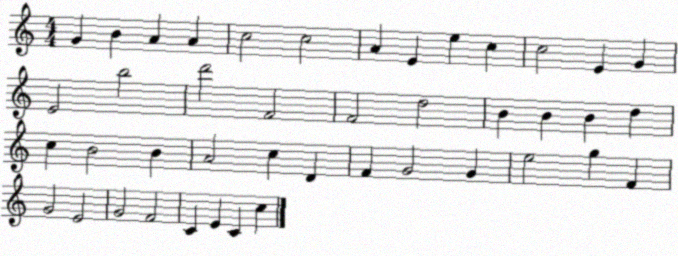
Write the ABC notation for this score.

X:1
T:
M:4/4
L:1/8
K:C
G2 B2 A2 A2 | c4 c4 | A2 E2 e2 c2 | c4 E2 G2 |
E4 b4 | d'4 F4 | F4 d4 | B2 B2 B2 d2 |
c2 B4 B2 | A4 c2 D2 | F2 G4 G2 | e4 g2 F2 |
G4 E4 | G4 F4 | C2 E2 C2 c2 |]